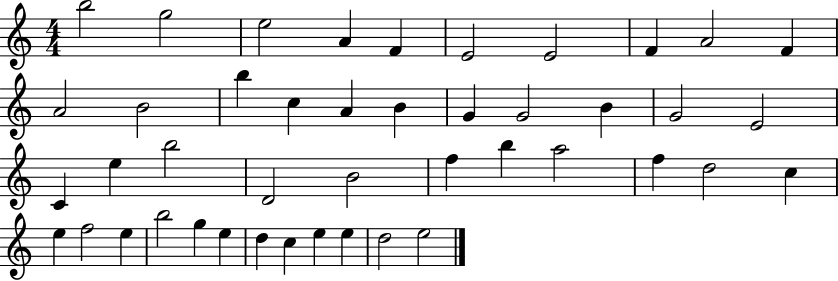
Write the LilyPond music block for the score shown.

{
  \clef treble
  \numericTimeSignature
  \time 4/4
  \key c \major
  b''2 g''2 | e''2 a'4 f'4 | e'2 e'2 | f'4 a'2 f'4 | \break a'2 b'2 | b''4 c''4 a'4 b'4 | g'4 g'2 b'4 | g'2 e'2 | \break c'4 e''4 b''2 | d'2 b'2 | f''4 b''4 a''2 | f''4 d''2 c''4 | \break e''4 f''2 e''4 | b''2 g''4 e''4 | d''4 c''4 e''4 e''4 | d''2 e''2 | \break \bar "|."
}